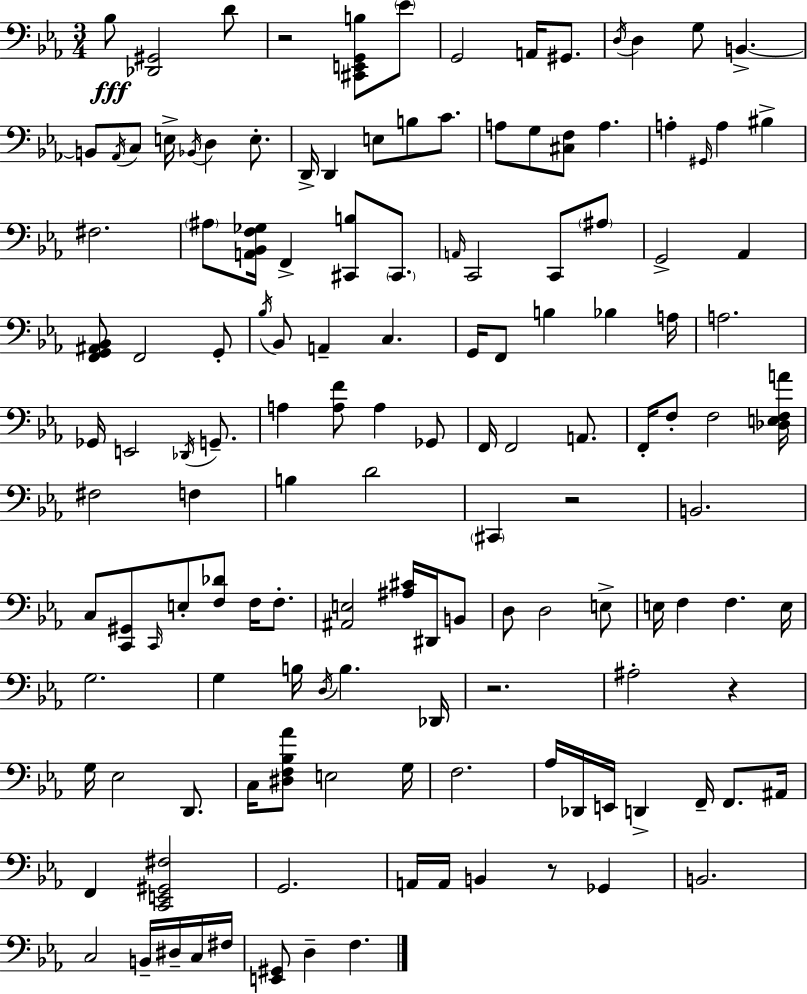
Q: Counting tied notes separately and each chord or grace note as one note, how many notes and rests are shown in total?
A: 139